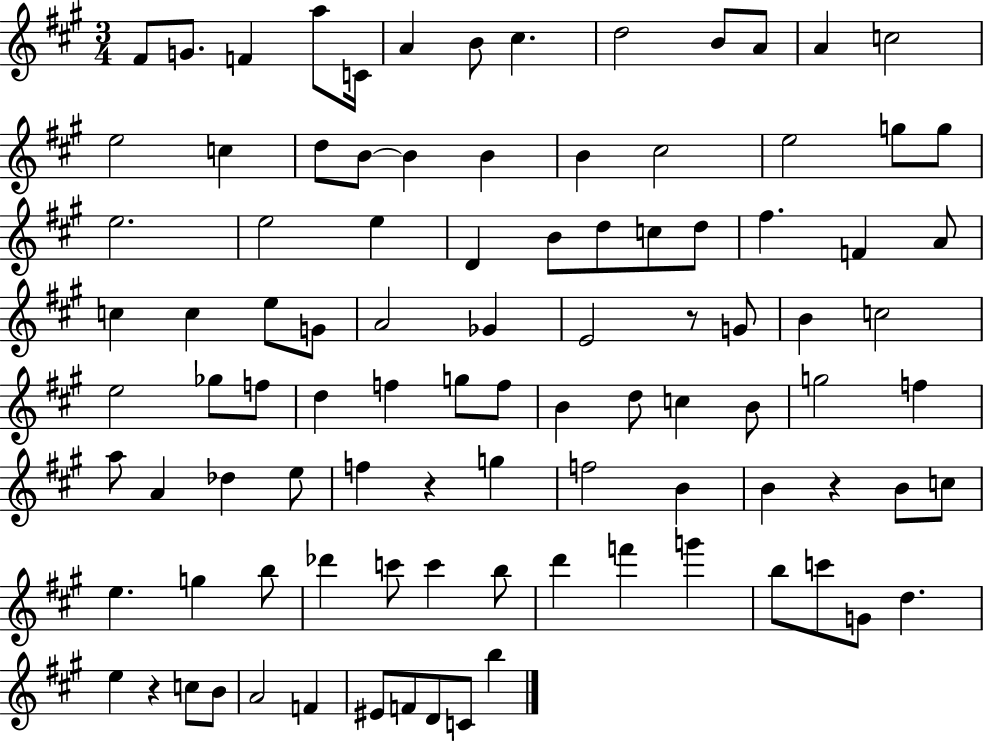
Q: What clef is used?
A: treble